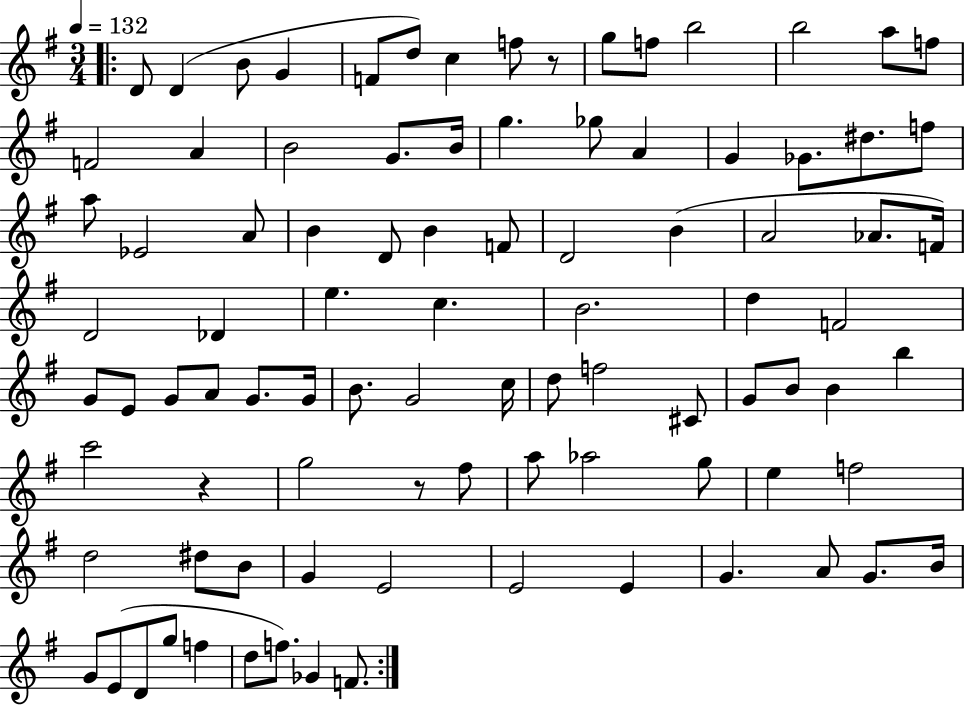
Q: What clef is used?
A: treble